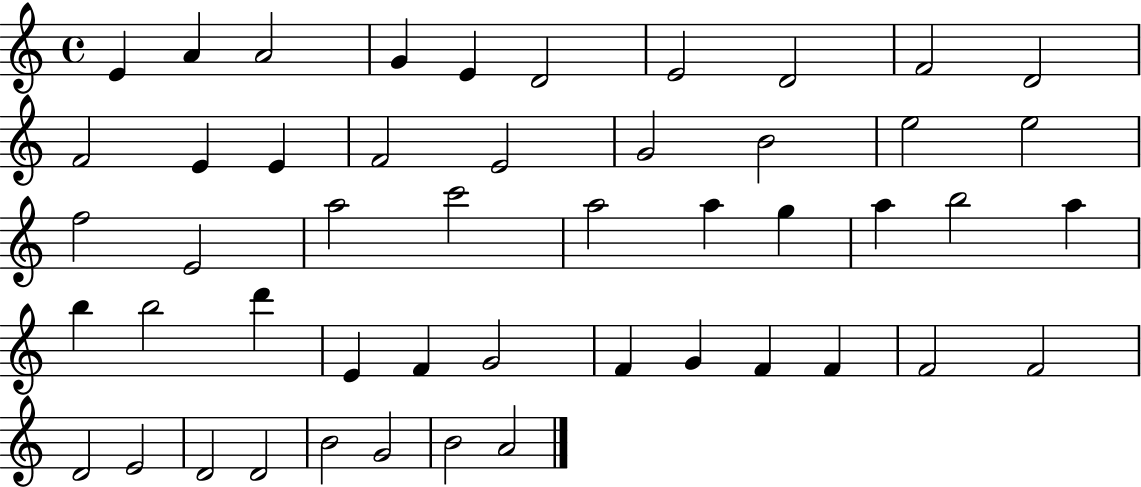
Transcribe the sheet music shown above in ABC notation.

X:1
T:
M:C
L:1/8
K:C
E2 A2 A4 | G2 E2 D4 | E4 D4 | F4 D4 |
F4 E2 E2 | F4 E4 | G4 B4 | e4 e4 |
f4 E4 | a4 c'4 | a4 a2 g2 | a2 b4 a2 |
b2 b4 d'2 | E2 F2 G4 | F2 G2 F2 F2 | F4 F4 |
D4 E4 | D4 D4 | B4 G4 | B4 A4 |]